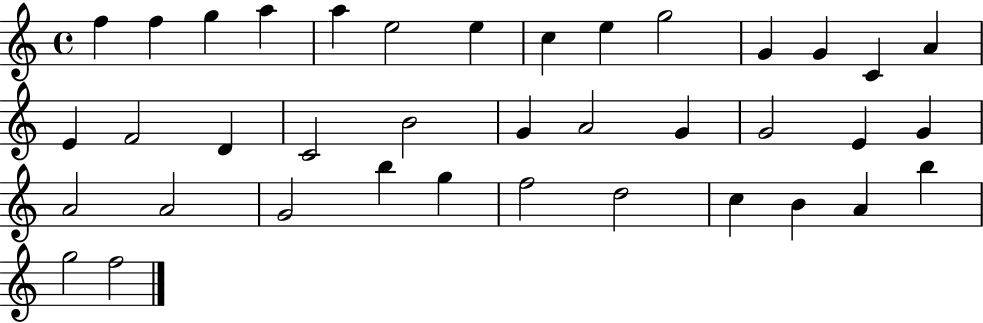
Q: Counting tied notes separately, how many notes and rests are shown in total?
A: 38